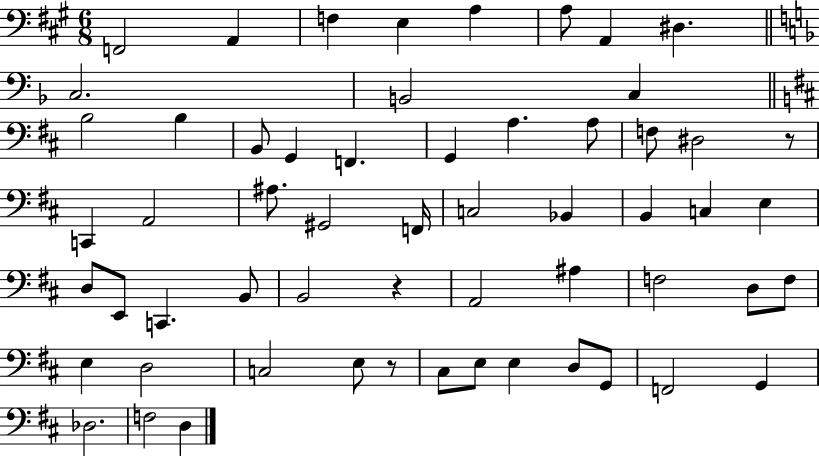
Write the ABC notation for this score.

X:1
T:
M:6/8
L:1/8
K:A clef=bass
=F,,4 A,,2 | =F,2 E,2 A,2 | A, A,,2 ^D,3 ||
K:F clef=bass
C,6 | =B,,4 C,2 ||
K:Bm clef=bass
B,4 B,2 | B,, G,,2 =F,,3 | G,,2 A,3 A, | =F, ^D,4 z |
=C,,2 A,,4 | ^A,3/2 ^G,,4 =F,,/2 | =C,4 _B,,2 | B,,2 =C,2 E,2 |
D, E,, =C,,3 B,, | B,,4 z2 | A,,4 ^A,2 | =F,4 D, =F, |
E,2 D,4 | =C,4 E, z | C, E, E,2 D, G,, | =F,,4 G,,2 |
_D,6 | =F,4 D,2 |]